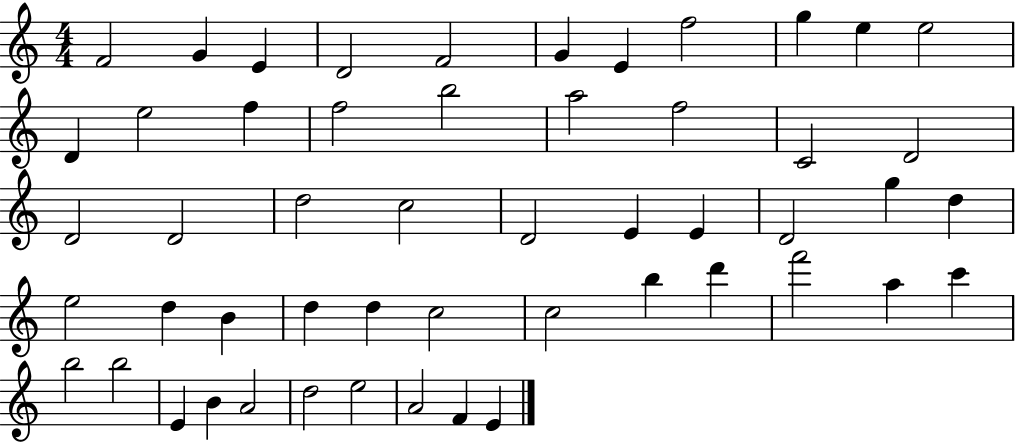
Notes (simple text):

F4/h G4/q E4/q D4/h F4/h G4/q E4/q F5/h G5/q E5/q E5/h D4/q E5/h F5/q F5/h B5/h A5/h F5/h C4/h D4/h D4/h D4/h D5/h C5/h D4/h E4/q E4/q D4/h G5/q D5/q E5/h D5/q B4/q D5/q D5/q C5/h C5/h B5/q D6/q F6/h A5/q C6/q B5/h B5/h E4/q B4/q A4/h D5/h E5/h A4/h F4/q E4/q